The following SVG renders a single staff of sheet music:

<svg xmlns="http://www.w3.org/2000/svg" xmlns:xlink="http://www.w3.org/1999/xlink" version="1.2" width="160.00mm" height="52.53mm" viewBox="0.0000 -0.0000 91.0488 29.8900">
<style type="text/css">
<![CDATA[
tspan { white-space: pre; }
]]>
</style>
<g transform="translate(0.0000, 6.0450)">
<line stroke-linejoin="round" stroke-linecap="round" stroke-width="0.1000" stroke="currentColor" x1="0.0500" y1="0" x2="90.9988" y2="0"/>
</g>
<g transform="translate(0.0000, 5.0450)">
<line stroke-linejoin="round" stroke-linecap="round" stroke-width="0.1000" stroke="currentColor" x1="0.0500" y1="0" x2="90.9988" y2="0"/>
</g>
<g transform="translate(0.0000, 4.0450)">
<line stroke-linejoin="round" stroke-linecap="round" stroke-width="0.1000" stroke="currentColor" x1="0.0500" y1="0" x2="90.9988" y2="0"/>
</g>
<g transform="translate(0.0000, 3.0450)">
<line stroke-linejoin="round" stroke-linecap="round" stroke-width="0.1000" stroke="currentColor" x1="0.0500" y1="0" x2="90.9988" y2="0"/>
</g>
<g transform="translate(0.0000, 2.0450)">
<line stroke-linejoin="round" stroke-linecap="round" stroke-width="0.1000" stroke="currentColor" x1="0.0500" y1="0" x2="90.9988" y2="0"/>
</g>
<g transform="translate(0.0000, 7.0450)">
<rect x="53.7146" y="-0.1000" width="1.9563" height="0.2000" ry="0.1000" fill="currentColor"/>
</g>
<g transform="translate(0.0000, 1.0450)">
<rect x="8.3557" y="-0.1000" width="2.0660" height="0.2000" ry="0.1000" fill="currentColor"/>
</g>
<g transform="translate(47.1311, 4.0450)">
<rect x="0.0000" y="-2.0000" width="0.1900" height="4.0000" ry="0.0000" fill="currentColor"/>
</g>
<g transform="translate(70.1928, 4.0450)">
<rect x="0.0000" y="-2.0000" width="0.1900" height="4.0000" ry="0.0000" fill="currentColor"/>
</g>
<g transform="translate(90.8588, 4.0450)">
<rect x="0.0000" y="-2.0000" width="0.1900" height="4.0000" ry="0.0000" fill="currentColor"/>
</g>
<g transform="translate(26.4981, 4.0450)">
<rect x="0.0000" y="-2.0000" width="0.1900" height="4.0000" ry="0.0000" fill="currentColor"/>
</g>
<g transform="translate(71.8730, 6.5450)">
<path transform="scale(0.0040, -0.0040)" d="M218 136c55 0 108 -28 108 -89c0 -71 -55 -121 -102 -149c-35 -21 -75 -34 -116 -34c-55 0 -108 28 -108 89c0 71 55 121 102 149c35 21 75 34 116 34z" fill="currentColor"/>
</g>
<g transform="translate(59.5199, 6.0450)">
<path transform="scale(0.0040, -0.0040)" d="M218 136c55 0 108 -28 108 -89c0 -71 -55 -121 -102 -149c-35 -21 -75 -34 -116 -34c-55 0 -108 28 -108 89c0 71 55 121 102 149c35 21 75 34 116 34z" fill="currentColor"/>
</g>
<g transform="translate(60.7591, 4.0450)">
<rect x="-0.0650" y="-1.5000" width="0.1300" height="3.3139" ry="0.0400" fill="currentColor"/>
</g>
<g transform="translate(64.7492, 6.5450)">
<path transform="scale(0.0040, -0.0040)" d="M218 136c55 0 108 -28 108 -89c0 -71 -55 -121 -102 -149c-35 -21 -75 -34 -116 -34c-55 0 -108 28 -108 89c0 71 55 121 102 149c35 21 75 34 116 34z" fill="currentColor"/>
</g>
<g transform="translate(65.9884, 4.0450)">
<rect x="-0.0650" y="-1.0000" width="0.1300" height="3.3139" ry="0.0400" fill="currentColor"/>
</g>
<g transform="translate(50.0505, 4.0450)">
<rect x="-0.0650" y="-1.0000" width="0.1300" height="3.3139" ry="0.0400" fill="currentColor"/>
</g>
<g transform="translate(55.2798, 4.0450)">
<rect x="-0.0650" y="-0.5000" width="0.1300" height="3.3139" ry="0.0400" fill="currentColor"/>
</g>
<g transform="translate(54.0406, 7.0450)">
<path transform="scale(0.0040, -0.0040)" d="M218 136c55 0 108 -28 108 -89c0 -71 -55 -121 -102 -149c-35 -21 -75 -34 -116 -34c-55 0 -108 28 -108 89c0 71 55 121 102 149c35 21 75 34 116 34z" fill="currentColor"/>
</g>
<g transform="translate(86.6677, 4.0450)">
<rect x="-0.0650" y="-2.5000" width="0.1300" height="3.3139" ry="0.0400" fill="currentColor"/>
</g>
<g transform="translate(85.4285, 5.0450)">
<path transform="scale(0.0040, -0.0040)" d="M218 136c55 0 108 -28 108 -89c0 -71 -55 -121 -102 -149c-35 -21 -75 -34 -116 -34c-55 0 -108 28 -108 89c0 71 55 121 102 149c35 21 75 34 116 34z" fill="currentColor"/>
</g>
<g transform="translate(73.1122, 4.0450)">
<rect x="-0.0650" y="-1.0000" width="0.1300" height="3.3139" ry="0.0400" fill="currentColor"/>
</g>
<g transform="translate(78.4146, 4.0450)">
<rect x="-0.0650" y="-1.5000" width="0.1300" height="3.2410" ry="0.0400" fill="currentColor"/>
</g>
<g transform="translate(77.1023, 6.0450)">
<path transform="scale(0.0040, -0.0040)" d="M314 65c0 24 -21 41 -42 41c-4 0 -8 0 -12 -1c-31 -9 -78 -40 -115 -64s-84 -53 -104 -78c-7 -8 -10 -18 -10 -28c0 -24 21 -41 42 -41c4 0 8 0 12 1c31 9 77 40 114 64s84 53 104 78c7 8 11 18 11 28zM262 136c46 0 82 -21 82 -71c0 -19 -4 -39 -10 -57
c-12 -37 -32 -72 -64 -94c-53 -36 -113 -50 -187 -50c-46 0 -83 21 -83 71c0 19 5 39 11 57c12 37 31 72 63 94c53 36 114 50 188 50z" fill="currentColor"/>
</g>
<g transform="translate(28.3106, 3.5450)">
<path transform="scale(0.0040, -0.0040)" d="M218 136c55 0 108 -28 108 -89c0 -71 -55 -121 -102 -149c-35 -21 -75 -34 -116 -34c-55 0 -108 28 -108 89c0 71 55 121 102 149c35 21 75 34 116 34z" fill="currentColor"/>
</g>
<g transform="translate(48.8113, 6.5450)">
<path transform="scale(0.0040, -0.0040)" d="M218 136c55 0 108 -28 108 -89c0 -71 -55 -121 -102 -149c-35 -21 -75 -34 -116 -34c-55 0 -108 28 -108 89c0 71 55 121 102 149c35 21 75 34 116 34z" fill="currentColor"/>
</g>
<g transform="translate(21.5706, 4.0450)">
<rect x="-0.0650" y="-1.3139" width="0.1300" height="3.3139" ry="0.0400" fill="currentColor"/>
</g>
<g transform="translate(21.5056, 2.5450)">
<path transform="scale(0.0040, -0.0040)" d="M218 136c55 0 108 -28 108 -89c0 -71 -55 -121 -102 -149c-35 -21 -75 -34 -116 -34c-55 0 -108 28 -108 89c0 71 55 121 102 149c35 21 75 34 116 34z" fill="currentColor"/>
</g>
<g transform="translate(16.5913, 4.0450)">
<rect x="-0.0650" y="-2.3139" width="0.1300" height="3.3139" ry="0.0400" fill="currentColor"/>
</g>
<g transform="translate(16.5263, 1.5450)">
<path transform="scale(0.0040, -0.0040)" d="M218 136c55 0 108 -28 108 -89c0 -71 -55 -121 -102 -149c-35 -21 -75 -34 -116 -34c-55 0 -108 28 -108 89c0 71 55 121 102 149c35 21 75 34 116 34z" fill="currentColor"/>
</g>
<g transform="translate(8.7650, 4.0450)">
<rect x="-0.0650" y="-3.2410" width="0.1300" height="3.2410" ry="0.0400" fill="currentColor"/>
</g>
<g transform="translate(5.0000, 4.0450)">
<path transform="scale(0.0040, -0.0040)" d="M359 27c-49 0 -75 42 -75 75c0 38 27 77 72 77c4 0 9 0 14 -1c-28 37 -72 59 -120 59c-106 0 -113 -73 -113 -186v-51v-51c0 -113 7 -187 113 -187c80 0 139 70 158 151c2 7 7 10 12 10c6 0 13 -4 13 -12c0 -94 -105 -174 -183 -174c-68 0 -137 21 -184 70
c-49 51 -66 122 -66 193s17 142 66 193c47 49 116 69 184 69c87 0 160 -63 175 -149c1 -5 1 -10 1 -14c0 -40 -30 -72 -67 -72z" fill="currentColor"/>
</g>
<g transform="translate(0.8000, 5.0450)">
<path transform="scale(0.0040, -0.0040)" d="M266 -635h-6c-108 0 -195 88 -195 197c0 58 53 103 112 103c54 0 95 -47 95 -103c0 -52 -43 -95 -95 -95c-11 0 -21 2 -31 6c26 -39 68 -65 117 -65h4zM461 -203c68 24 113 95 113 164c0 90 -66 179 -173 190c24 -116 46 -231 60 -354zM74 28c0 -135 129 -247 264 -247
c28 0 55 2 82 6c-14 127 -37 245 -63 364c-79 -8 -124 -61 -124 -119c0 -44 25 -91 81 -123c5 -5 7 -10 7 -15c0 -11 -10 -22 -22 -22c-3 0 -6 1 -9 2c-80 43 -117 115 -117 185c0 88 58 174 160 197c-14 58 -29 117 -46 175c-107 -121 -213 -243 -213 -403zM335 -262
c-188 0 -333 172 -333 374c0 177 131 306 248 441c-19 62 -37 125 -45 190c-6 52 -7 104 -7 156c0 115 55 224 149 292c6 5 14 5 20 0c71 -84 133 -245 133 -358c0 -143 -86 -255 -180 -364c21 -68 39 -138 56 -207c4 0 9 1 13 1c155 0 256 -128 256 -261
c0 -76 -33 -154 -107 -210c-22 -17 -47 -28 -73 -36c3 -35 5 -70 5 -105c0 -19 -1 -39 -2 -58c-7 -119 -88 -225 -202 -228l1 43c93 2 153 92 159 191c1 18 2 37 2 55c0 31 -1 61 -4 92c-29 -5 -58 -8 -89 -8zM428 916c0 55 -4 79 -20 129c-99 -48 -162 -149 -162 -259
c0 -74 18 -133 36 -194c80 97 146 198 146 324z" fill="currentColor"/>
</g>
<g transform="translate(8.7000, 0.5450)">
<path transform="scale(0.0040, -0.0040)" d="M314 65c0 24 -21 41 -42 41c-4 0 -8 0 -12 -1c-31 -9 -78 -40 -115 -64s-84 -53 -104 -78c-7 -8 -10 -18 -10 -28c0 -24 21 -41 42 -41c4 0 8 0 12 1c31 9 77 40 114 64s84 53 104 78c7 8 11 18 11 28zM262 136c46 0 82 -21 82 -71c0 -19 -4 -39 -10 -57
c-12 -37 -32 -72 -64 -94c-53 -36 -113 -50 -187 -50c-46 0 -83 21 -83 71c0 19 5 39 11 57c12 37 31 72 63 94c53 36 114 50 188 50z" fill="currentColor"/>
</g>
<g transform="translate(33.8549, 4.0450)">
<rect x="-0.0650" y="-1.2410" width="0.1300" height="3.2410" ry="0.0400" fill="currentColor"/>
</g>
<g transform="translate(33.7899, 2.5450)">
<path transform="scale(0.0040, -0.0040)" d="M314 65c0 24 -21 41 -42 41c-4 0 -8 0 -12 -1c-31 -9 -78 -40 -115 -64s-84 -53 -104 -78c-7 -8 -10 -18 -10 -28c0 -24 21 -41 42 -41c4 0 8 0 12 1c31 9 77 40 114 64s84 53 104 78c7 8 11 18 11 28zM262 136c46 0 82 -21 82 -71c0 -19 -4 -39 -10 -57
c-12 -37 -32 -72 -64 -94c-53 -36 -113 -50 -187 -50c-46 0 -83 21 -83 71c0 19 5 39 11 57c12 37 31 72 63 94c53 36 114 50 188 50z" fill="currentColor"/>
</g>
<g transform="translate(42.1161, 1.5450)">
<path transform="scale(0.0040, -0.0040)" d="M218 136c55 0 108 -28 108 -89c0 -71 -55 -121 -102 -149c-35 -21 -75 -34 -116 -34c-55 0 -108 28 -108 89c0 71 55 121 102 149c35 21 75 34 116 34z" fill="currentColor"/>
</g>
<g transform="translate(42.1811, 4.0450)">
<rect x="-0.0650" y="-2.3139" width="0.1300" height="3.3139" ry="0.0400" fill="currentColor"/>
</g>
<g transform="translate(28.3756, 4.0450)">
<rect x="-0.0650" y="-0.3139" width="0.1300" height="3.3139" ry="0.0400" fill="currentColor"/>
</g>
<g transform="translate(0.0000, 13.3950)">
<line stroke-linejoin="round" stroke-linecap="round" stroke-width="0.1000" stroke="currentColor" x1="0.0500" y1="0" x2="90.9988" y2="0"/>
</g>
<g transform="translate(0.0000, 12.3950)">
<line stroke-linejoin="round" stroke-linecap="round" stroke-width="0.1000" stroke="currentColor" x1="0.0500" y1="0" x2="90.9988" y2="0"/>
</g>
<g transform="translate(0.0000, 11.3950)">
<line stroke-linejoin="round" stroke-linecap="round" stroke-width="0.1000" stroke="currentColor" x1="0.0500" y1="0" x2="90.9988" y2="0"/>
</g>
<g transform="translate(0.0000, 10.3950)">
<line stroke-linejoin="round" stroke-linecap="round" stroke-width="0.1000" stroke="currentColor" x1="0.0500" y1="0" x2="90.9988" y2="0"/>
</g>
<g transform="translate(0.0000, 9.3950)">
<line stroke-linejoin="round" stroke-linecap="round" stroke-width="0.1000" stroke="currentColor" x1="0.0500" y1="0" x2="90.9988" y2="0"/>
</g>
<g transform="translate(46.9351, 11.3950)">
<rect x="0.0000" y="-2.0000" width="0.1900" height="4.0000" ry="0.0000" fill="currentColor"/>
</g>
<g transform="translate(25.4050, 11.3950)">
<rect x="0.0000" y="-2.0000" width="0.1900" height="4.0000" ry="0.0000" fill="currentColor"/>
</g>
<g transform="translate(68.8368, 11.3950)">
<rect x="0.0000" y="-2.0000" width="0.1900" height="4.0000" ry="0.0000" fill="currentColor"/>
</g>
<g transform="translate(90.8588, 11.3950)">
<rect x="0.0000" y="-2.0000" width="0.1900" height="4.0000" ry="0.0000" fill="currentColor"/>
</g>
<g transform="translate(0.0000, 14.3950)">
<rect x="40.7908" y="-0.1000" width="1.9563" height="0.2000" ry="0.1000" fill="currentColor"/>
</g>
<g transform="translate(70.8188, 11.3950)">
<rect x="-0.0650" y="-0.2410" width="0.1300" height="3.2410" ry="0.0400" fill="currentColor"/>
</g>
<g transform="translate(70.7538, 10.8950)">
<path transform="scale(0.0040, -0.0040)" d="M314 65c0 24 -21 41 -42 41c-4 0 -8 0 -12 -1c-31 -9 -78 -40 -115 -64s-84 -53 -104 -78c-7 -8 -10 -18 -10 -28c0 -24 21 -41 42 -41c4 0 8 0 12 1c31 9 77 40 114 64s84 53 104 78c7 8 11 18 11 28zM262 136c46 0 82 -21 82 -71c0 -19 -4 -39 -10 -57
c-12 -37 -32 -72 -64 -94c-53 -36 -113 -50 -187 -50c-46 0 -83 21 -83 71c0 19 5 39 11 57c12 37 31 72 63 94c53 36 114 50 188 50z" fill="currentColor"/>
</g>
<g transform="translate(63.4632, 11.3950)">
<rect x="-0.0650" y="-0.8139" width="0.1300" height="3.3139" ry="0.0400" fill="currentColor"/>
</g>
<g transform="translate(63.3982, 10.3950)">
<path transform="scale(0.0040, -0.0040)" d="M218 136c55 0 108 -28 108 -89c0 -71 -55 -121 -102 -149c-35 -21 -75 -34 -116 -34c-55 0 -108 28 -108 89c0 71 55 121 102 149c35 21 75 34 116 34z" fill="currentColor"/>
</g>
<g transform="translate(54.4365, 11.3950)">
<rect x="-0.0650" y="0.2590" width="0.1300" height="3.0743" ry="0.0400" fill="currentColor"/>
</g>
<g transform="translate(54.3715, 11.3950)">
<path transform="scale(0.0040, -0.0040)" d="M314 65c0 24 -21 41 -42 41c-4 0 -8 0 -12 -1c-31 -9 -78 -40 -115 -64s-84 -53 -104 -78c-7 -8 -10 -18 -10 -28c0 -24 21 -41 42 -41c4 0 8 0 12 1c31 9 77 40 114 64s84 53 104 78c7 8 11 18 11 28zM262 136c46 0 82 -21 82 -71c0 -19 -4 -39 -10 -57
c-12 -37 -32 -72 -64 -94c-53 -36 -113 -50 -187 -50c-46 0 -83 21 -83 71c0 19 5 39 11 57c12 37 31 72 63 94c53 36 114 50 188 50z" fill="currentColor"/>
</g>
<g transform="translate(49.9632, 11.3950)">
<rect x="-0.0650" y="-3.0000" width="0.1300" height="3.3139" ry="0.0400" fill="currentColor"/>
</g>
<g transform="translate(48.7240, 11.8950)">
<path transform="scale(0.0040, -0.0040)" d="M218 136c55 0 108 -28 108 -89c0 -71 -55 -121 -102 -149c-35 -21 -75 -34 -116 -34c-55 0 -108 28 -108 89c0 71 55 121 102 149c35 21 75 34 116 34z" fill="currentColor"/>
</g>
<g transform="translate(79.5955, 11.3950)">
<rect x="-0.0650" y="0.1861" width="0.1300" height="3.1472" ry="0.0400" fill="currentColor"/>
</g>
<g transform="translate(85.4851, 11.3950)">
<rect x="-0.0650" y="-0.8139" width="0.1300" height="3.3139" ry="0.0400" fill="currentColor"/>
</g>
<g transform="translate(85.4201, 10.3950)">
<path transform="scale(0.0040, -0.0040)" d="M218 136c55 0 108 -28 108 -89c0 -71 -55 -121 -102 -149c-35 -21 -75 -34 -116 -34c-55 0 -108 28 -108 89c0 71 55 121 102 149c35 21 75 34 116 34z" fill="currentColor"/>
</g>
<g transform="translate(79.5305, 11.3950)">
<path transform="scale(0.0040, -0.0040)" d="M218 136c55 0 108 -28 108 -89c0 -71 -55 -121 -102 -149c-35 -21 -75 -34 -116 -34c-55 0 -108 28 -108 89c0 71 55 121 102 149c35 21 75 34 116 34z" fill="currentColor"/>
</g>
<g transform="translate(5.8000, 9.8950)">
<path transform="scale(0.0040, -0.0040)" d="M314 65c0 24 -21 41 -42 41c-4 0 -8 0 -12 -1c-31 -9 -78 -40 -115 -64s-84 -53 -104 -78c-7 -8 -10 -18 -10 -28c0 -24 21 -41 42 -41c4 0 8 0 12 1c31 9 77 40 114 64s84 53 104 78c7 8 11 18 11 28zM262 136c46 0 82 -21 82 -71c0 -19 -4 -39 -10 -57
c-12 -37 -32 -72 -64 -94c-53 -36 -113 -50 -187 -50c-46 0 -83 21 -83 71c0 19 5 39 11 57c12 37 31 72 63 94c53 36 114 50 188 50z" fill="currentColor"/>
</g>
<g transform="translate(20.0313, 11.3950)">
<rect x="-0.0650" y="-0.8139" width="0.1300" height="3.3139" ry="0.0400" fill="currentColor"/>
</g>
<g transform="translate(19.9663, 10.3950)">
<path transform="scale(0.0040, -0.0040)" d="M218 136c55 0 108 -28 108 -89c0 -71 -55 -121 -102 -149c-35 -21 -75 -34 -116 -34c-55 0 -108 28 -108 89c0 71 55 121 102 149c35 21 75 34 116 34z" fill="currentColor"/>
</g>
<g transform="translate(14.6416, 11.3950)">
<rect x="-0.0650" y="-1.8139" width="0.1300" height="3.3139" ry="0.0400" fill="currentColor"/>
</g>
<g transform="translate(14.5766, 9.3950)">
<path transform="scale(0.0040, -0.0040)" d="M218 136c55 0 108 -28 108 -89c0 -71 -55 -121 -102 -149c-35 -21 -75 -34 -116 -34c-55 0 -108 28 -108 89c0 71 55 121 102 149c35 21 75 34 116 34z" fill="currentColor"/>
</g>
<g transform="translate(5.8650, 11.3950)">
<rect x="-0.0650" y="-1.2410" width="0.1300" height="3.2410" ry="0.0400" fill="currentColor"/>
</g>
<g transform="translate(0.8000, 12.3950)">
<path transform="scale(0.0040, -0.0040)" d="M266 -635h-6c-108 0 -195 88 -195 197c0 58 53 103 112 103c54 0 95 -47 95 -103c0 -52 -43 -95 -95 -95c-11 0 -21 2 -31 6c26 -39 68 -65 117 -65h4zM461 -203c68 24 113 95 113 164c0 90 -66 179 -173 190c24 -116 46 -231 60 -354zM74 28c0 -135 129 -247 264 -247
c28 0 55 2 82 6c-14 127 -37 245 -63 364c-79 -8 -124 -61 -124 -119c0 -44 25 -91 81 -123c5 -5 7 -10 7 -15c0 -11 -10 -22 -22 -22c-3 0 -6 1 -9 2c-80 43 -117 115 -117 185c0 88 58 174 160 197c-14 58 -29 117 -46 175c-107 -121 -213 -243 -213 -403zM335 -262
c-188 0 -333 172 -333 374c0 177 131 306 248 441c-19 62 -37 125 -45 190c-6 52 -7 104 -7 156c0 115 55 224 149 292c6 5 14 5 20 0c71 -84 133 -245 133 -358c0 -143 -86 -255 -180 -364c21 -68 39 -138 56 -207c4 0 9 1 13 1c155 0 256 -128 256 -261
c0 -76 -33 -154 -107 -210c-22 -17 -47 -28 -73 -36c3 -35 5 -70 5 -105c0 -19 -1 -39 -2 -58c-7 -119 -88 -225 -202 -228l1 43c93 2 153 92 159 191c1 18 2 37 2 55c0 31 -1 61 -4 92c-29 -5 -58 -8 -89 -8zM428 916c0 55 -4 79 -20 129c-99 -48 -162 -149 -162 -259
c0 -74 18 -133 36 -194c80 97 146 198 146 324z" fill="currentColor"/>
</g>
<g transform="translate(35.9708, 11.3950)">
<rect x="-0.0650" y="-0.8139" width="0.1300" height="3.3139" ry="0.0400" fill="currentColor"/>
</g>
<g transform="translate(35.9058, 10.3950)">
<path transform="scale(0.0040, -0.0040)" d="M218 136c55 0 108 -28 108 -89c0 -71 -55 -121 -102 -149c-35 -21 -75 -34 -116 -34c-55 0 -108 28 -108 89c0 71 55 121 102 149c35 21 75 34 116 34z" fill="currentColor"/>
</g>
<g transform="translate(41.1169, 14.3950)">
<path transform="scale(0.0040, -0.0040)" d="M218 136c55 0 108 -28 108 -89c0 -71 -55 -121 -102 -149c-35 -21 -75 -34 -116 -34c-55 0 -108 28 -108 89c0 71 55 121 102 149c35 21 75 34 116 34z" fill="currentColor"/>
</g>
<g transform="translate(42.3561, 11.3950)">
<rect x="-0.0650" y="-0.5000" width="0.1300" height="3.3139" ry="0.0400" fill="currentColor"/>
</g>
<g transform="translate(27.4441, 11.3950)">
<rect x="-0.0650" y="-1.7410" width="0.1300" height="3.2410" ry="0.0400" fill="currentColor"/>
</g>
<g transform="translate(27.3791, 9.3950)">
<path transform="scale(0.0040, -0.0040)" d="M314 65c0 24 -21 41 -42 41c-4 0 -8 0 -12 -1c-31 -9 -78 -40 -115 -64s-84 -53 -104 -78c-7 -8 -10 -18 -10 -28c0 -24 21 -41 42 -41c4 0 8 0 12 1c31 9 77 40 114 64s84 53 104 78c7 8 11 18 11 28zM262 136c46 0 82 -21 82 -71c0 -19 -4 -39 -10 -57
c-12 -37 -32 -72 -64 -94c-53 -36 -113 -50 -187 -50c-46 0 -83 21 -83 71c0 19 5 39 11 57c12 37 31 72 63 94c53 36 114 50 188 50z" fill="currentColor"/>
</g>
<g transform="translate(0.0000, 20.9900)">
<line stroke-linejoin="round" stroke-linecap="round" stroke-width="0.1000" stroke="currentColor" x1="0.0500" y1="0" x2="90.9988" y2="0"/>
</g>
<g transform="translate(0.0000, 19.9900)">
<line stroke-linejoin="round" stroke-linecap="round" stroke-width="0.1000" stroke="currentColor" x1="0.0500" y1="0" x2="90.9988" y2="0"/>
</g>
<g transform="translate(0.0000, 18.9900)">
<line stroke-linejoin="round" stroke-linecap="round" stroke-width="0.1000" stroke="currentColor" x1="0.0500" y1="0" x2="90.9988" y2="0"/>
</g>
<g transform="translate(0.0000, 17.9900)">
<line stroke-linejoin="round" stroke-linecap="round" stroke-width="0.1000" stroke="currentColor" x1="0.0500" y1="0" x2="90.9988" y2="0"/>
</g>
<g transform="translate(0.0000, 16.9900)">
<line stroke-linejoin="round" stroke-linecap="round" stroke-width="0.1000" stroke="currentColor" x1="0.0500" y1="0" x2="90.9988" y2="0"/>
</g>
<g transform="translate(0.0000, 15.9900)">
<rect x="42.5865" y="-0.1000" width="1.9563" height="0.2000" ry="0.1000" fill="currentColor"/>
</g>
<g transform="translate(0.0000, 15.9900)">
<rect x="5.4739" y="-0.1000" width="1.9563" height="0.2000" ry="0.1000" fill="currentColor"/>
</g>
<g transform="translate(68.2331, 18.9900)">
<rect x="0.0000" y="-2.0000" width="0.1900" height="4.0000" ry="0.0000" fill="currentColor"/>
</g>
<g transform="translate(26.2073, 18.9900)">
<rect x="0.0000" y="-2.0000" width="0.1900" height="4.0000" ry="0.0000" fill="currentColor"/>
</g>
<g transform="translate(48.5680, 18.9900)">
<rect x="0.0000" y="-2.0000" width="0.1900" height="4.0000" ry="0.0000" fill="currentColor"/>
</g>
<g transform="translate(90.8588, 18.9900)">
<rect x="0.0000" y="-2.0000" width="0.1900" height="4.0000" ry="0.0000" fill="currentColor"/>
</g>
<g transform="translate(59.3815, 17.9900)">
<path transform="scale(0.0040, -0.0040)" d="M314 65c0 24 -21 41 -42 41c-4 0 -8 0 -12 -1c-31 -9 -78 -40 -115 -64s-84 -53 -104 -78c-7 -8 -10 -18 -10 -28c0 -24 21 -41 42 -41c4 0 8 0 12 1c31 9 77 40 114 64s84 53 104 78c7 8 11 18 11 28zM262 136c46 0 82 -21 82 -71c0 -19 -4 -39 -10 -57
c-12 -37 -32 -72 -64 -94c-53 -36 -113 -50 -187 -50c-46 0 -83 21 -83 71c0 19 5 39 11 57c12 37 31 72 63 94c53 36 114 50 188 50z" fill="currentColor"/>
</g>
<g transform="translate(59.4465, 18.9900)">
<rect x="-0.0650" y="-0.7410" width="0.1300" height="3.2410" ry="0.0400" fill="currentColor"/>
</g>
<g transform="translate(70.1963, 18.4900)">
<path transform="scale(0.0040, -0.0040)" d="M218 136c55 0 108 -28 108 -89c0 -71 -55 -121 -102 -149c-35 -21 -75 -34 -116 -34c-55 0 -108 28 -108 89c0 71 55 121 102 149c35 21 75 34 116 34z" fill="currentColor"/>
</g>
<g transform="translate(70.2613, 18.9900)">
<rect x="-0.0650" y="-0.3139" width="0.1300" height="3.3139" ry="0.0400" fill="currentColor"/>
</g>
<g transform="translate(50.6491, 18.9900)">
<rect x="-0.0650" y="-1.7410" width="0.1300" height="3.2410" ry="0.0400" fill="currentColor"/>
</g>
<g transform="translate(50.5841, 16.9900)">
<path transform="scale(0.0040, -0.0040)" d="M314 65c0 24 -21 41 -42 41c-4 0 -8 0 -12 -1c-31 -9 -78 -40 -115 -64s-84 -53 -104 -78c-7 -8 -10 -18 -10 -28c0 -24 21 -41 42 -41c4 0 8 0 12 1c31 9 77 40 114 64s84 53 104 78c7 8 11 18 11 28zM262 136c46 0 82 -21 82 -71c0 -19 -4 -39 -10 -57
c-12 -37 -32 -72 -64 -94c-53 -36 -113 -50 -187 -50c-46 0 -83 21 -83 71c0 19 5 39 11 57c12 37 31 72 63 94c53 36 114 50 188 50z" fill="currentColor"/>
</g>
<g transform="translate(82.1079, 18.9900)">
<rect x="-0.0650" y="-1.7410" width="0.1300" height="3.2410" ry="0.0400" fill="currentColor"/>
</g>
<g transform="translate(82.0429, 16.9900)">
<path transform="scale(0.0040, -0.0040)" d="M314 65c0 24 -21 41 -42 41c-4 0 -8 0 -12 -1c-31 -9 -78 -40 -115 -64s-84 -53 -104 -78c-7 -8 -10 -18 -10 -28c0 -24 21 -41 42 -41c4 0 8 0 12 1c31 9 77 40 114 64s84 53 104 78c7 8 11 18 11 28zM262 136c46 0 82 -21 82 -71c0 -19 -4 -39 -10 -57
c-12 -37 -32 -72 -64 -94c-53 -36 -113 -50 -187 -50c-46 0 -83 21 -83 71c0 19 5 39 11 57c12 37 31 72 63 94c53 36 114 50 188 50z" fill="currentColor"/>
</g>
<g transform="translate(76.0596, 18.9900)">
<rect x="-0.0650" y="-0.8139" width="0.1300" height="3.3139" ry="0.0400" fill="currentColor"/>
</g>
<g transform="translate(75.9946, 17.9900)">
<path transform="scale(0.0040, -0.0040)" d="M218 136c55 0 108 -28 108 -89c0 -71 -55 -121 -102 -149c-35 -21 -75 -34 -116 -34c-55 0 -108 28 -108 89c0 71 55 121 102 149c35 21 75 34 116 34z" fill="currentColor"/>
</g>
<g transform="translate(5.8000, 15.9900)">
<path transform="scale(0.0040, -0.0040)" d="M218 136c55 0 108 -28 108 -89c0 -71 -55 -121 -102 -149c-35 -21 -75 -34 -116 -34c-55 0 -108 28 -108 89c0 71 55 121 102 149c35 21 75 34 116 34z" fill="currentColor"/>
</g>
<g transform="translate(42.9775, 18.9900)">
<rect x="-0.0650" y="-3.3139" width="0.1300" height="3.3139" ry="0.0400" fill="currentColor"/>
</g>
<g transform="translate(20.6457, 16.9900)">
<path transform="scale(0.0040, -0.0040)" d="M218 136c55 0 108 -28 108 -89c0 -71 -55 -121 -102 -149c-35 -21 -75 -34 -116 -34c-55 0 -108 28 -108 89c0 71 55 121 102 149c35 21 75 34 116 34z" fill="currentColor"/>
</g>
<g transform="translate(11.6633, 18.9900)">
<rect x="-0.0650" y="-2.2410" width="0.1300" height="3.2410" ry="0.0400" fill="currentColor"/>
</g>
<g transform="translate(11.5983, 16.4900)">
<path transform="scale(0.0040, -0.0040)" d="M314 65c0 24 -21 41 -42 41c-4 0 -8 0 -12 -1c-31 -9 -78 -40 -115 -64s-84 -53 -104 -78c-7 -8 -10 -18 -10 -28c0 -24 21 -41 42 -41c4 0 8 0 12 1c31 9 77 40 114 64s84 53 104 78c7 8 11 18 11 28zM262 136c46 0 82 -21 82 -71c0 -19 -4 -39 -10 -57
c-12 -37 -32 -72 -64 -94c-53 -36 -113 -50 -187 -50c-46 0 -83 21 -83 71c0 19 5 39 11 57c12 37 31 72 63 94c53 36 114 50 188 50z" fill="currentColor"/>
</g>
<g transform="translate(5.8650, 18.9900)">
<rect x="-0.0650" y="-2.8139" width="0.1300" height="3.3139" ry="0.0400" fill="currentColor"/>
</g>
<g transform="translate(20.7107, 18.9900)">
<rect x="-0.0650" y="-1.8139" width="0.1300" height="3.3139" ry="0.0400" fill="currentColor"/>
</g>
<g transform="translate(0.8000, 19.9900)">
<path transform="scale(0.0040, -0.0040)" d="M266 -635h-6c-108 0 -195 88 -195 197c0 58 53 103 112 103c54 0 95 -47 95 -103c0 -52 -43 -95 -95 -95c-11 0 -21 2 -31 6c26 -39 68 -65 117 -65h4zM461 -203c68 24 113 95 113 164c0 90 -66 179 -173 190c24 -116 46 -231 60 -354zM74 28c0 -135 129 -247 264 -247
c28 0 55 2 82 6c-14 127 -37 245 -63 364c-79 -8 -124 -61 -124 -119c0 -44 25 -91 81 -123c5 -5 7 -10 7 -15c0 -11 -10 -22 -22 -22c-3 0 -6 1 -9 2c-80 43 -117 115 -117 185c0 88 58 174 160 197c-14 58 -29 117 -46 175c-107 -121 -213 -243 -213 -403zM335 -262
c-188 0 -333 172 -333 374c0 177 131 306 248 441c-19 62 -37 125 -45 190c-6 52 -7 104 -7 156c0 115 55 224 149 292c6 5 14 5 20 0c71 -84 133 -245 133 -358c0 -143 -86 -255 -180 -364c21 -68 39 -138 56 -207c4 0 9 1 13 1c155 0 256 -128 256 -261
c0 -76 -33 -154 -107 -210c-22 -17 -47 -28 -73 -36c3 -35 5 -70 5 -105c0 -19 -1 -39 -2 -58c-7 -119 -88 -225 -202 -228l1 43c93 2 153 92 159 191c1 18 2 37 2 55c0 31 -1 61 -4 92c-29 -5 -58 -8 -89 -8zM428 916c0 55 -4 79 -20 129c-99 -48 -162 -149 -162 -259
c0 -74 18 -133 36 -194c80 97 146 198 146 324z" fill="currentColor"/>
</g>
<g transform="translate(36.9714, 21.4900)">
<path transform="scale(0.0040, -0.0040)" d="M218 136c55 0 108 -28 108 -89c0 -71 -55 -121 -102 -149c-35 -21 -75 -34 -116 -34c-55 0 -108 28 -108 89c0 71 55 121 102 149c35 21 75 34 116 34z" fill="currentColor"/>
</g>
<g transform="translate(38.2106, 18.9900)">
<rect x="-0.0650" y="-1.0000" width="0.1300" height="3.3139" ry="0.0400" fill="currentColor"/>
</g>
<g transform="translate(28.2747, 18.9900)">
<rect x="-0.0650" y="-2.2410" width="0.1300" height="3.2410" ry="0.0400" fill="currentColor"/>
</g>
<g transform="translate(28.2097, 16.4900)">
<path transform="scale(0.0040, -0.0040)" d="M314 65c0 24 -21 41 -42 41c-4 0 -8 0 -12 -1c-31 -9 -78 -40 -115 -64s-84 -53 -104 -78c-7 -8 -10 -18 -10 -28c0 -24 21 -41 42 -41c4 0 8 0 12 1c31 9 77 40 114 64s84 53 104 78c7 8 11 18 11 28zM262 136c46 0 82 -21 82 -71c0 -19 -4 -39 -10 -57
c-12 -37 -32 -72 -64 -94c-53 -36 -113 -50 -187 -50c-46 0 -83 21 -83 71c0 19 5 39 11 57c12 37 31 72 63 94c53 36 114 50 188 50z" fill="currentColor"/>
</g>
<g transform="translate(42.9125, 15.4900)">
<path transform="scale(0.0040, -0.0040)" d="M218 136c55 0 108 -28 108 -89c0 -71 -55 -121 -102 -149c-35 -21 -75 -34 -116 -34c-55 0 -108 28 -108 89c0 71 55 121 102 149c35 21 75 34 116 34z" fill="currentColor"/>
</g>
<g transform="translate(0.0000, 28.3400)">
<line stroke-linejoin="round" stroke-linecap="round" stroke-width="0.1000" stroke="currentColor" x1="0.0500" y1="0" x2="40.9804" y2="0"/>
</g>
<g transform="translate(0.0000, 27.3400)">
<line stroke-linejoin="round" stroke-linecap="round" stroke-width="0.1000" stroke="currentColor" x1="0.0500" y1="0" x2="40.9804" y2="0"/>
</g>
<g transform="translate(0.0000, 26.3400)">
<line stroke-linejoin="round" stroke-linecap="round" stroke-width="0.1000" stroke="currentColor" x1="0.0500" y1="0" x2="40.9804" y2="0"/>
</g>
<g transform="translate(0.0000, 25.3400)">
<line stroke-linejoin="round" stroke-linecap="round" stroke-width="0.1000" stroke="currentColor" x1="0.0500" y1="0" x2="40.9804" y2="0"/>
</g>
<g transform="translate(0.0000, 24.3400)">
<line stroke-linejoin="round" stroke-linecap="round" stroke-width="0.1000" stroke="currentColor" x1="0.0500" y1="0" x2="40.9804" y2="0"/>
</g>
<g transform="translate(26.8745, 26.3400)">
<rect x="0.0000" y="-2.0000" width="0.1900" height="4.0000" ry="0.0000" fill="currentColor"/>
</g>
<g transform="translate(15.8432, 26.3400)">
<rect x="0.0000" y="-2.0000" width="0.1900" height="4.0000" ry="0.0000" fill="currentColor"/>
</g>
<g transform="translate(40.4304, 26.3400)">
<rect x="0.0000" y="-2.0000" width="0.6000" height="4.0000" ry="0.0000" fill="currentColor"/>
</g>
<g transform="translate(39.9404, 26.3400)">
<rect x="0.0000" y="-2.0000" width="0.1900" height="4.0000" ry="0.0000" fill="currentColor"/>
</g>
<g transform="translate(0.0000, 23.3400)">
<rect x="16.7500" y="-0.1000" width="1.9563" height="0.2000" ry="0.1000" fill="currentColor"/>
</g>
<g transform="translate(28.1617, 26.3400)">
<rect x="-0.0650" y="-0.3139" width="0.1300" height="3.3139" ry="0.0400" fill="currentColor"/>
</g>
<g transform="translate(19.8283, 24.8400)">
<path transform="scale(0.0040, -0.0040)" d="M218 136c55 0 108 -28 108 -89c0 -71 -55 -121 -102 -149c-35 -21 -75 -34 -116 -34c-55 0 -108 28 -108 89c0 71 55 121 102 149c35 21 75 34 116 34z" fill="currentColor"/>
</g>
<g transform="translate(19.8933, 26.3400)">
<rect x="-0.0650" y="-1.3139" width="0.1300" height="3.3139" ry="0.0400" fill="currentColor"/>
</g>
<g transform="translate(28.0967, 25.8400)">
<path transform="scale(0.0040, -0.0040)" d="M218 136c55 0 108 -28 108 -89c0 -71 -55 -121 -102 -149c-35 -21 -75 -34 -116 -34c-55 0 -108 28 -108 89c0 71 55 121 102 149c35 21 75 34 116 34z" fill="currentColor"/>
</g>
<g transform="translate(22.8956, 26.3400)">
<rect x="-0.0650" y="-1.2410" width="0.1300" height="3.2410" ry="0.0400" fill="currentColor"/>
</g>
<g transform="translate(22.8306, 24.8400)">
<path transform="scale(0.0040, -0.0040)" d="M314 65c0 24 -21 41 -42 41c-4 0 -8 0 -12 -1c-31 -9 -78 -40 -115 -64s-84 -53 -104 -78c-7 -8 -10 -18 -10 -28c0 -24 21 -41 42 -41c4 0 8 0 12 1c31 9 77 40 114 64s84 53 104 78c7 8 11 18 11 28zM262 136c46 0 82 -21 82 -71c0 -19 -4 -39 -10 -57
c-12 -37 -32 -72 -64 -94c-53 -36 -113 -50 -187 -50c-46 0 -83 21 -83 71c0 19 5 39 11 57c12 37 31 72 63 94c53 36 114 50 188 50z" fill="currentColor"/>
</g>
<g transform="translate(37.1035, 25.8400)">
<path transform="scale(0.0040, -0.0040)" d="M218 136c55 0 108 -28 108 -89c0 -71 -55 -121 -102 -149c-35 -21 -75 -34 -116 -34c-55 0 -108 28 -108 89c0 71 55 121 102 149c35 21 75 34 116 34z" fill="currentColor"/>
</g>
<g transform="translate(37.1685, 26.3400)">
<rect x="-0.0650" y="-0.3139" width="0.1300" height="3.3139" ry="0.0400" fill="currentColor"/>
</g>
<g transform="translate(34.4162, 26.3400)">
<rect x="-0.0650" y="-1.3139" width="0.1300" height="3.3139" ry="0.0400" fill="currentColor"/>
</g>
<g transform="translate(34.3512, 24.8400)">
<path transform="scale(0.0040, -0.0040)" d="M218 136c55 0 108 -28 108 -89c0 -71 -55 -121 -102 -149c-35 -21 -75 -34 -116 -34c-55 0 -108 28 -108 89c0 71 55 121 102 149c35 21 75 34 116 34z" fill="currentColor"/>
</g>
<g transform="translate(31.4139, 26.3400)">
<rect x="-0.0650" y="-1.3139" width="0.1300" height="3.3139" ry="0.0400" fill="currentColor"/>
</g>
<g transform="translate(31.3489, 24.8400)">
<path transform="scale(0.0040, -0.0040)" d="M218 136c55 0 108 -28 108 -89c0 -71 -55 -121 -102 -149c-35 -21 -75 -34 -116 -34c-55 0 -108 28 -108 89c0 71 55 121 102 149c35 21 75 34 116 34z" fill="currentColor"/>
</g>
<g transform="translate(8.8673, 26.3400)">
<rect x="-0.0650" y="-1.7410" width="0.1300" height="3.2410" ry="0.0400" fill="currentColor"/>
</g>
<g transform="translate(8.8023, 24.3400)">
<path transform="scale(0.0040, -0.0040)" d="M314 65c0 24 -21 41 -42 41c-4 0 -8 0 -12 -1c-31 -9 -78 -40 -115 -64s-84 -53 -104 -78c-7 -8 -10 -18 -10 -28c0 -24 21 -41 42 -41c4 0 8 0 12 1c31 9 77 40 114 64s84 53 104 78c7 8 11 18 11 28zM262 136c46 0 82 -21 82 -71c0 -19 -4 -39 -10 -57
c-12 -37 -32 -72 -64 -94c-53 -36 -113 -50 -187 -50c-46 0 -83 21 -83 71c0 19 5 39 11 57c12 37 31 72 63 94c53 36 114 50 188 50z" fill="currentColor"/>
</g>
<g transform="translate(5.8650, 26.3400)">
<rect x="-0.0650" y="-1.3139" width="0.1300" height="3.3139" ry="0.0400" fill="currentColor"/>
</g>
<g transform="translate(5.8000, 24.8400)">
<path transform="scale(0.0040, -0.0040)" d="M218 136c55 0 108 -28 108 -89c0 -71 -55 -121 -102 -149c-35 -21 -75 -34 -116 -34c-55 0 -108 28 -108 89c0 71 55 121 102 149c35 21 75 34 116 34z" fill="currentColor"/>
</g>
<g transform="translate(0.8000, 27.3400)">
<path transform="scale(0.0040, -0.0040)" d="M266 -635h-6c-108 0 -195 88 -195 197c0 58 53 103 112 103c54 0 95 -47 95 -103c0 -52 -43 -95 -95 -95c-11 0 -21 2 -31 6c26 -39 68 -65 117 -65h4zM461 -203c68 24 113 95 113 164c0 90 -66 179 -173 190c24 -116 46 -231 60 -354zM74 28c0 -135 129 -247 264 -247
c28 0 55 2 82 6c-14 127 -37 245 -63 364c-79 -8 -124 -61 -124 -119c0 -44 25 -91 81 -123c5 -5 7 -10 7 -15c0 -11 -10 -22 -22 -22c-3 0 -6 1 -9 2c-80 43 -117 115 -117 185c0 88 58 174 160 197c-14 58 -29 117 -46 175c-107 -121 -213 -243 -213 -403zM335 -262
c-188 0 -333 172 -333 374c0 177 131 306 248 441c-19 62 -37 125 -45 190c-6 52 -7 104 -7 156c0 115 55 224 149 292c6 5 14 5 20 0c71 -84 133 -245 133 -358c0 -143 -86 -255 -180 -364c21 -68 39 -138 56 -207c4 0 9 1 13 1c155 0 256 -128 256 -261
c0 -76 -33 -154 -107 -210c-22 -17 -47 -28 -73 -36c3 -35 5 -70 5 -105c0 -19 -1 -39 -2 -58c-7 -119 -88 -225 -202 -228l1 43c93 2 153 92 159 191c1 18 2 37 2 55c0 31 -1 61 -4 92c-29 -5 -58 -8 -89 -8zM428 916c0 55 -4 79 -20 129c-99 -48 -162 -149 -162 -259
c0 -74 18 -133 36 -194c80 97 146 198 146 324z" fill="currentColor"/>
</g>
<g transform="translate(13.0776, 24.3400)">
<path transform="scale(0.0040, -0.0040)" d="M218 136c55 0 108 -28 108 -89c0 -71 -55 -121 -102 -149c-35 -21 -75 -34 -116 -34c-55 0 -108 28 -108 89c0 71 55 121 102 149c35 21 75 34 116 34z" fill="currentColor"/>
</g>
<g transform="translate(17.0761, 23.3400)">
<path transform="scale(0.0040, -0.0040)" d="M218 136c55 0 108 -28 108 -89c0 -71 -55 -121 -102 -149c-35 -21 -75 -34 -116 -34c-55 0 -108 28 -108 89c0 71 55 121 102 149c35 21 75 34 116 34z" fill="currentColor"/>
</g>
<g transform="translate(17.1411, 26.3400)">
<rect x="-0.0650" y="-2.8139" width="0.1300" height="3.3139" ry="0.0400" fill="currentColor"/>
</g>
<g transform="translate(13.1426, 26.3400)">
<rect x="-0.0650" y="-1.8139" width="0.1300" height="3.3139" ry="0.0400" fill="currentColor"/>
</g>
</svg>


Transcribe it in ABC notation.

X:1
T:
M:C
L:1/8
K:C
b4 g2 e2 | c2 e4 g2 | D2 C2 E2 D2 | D2 E4 G2 |
e4 f2 d2 | f4 d2 C2 | A2 B4 d2 | c4 B2 d2 |
a2 g4 f2 | g4 D2 b2 | f4 d4 | c2 d2 f4 |
e2 f4 f2 | a2 e2 e4 | c2 e2 e2 c2 |]